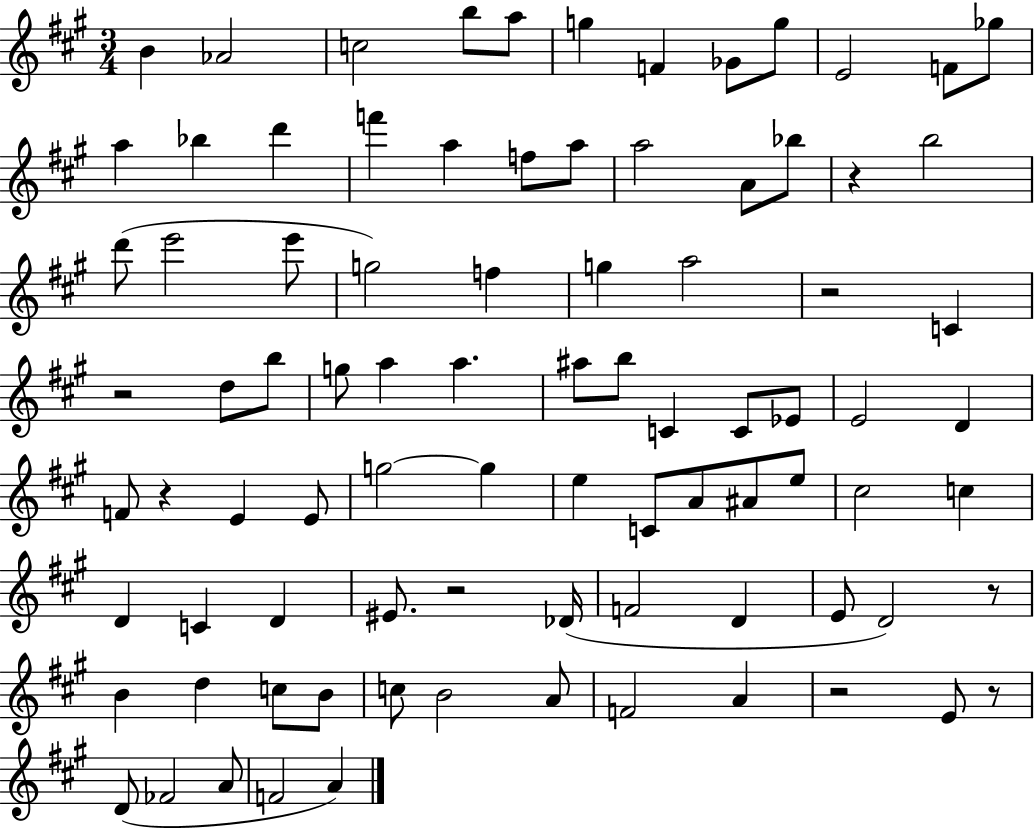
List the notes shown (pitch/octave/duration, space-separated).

B4/q Ab4/h C5/h B5/e A5/e G5/q F4/q Gb4/e G5/e E4/h F4/e Gb5/e A5/q Bb5/q D6/q F6/q A5/q F5/e A5/e A5/h A4/e Bb5/e R/q B5/h D6/e E6/h E6/e G5/h F5/q G5/q A5/h R/h C4/q R/h D5/e B5/e G5/e A5/q A5/q. A#5/e B5/e C4/q C4/e Eb4/e E4/h D4/q F4/e R/q E4/q E4/e G5/h G5/q E5/q C4/e A4/e A#4/e E5/e C#5/h C5/q D4/q C4/q D4/q E#4/e. R/h Db4/s F4/h D4/q E4/e D4/h R/e B4/q D5/q C5/e B4/e C5/e B4/h A4/e F4/h A4/q R/h E4/e R/e D4/e Fb4/h A4/e F4/h A4/q